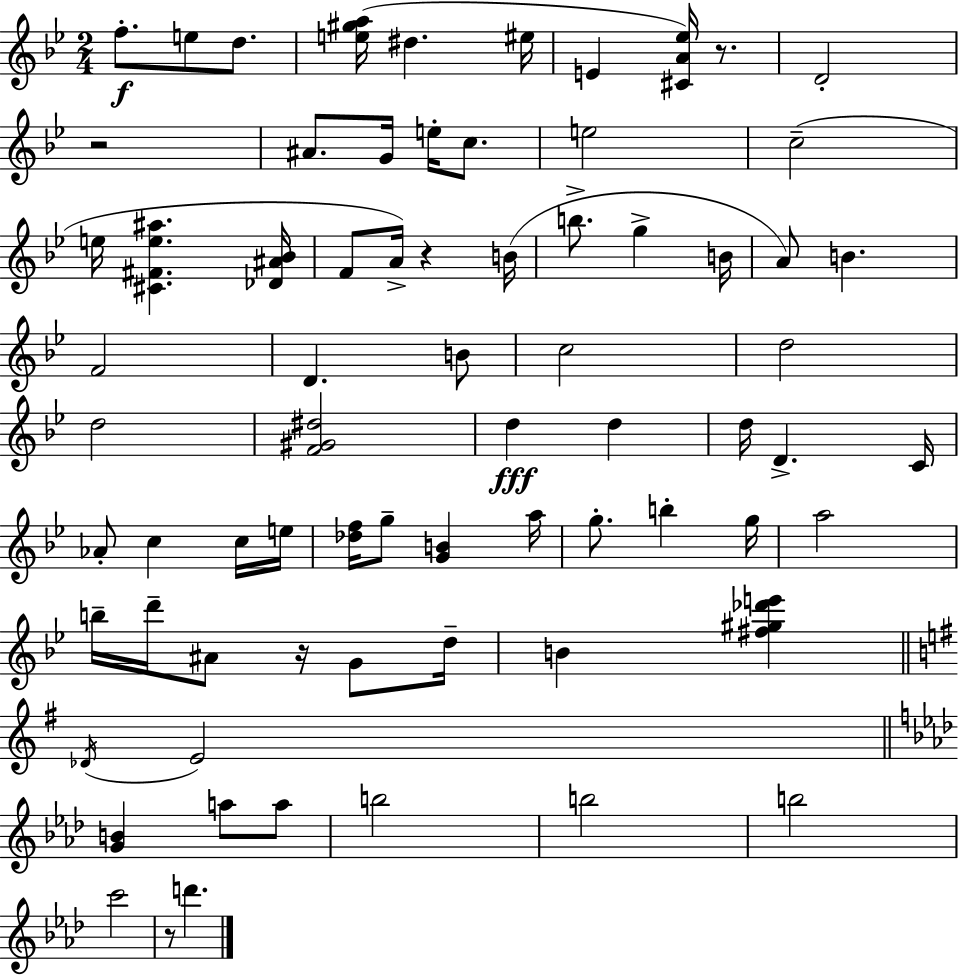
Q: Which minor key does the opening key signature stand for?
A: G minor